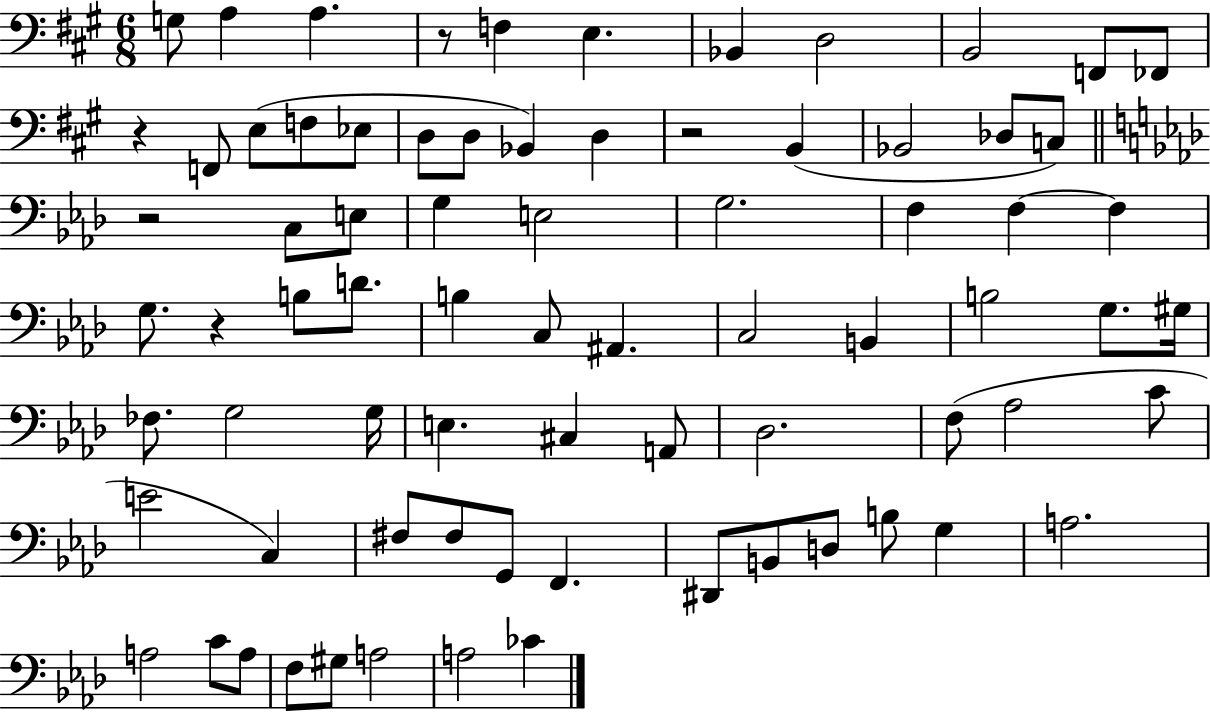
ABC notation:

X:1
T:
M:6/8
L:1/8
K:A clef=bass
=G, A,2 A,3 | z =F,2 E,3 | _B,,2 D,4 | B,,4 =F,, _F,, |
z2 =F,, (E, =F, _E, | D, D, _B,,2) D,2 | z4 (B,,2 | _B,,4 _D, =C,) ||
K:Fm clef=bass
z4 C, =E, | G,2 =E,4 | G,6 | F,2 F,2- F,2 |
G,3/2 z2 =B, =D3/2 | =B,2 C, ^A,,3 | C,4 =B,,2 | =B,4 G,3/2 ^G,/2 |
_F,3/2 G,4 G,/2 | =E,3 ^C,2 =A,, | D,6 | (F, A,4 C |
=E4 C,2) | ^F, ^F, G,, =F,,3 | ^D,, =B,, =D, =B, G,2 | =A,6 |
=A,4 C =A, | F, ^G, =A,4 | =A,4 _C2 |]